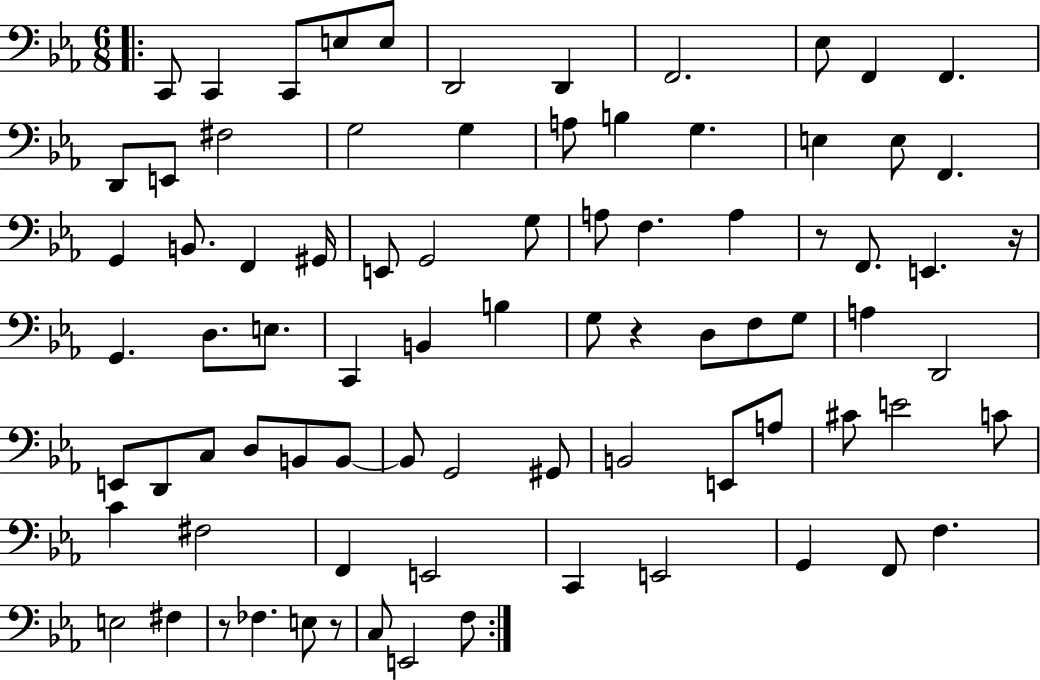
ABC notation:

X:1
T:
M:6/8
L:1/8
K:Eb clef=bass
|: C,, C,,2 C,, =E, =E, | D,,4 D,,2 | F,,6 | E, F,,2 F,,3 |
D,, =E,, ^F,4 | G,4 G,2 | =A, =B,2 G,3 | =E,2 =E, F,,3 |
G,,2 =B,,3/2 F,,2 ^G,,/2 | =E,, G,,4 G, | =A, F,3 =A,2 | z F,,3/2 =E,,3 z/2 |
G,,3 D,3/2 =E,3/2 | C,,2 =B,,2 =B,2 | G, z2 D, F, G, | =A,2 D,,4 |
=E,, D,, C, D, =B,, =B,,- | =B,, G,,4 ^G,, | =B,,4 =E,, =A, | ^C =E4 =C |
C2 ^F,4 | F,,2 =E,,4 | C,,2 =E,,4 | G,,2 F,, F,3 |
=E,4 ^F,2 | z _F,3 =E, z | C, =E,,4 F, :|